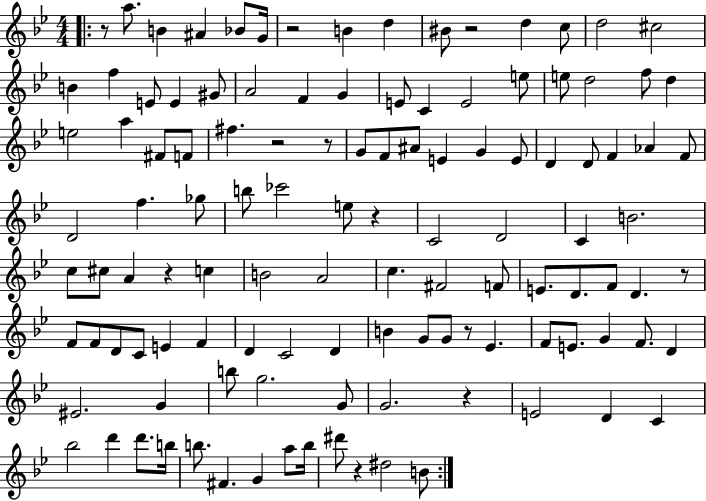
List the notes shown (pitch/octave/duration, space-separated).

R/e A5/e. B4/q A#4/q Bb4/e G4/s R/h B4/q D5/q B#4/e R/h D5/q C5/e D5/h C#5/h B4/q F5/q E4/e E4/q G#4/e A4/h F4/q G4/q E4/e C4/q E4/h E5/e E5/e D5/h F5/e D5/q E5/h A5/q F#4/e F4/e F#5/q. R/h R/e G4/e F4/e A#4/e E4/q G4/q E4/e D4/q D4/e F4/q Ab4/q F4/e D4/h F5/q. Gb5/e B5/e Cb6/h E5/e R/q C4/h D4/h C4/q B4/h. C5/e C#5/e A4/q R/q C5/q B4/h A4/h C5/q. F#4/h F4/e E4/e. D4/e. F4/e D4/q. R/e F4/e F4/e D4/e C4/e E4/q F4/q D4/q C4/h D4/q B4/q G4/e G4/e R/e Eb4/q. F4/e E4/e. G4/q F4/e. D4/q E#4/h. G4/q B5/e G5/h. G4/e G4/h. R/q E4/h D4/q C4/q Bb5/h D6/q D6/e. B5/s B5/e. F#4/q. G4/q A5/e B5/s D#6/e R/q D#5/h B4/e